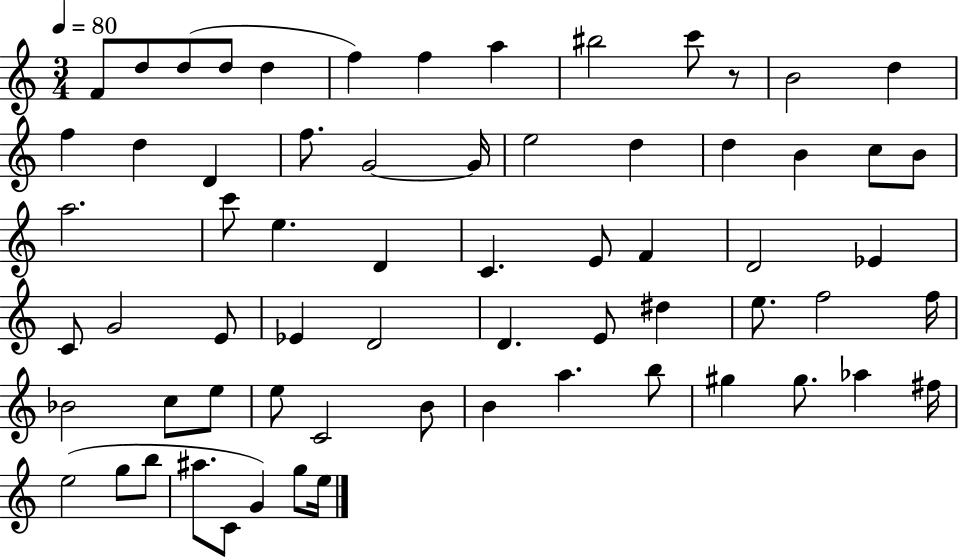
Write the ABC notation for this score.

X:1
T:
M:3/4
L:1/8
Q:1/4=80
K:C
F d (d d d2 | f2) f2 a2 | ^b4 c' z | B4 d2 |
f2 d2 D2 | f3/2 G4- G/2 | e4 d2 | d2 B2 c B |
a6 | c' e3 D2 | C3 E F2 | D4 _E2 |
C G4 E | _E2 D4 | D3 E ^d2 | e3/2 f4 f/2 |
_B4 c e | e C4 B | B2 a3 b | ^g2 ^g3/2 _a2 ^f/2 |
(e4 g b | ^a3/2 C G2) g e/2 |]